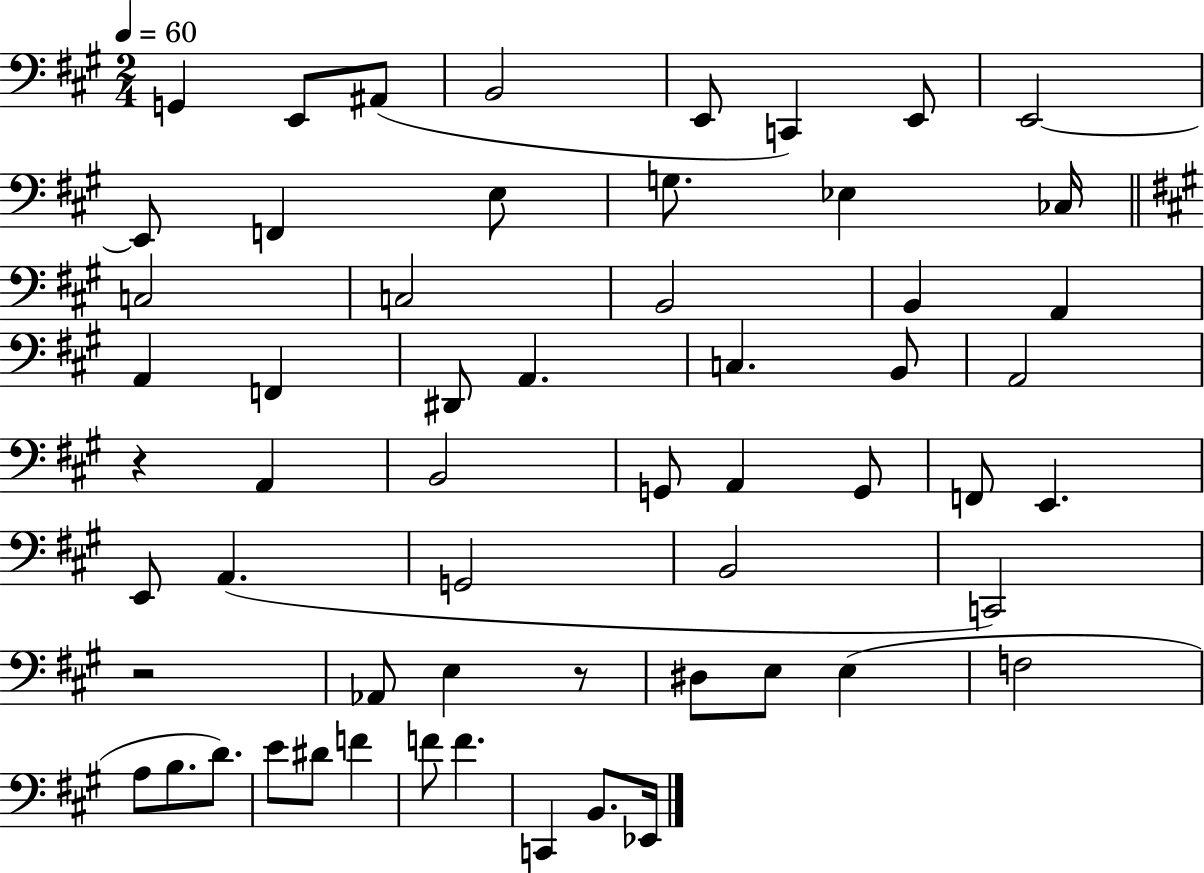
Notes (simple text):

G2/q E2/e A#2/e B2/h E2/e C2/q E2/e E2/h E2/e F2/q E3/e G3/e. Eb3/q Cb3/s C3/h C3/h B2/h B2/q A2/q A2/q F2/q D#2/e A2/q. C3/q. B2/e A2/h R/q A2/q B2/h G2/e A2/q G2/e F2/e E2/q. E2/e A2/q. G2/h B2/h C2/h R/h Ab2/e E3/q R/e D#3/e E3/e E3/q F3/h A3/e B3/e. D4/e. E4/e D#4/e F4/q F4/e F4/q. C2/q B2/e. Eb2/s